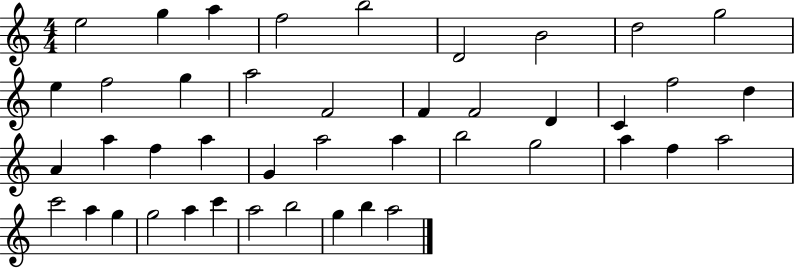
E5/h G5/q A5/q F5/h B5/h D4/h B4/h D5/h G5/h E5/q F5/h G5/q A5/h F4/h F4/q F4/h D4/q C4/q F5/h D5/q A4/q A5/q F5/q A5/q G4/q A5/h A5/q B5/h G5/h A5/q F5/q A5/h C6/h A5/q G5/q G5/h A5/q C6/q A5/h B5/h G5/q B5/q A5/h